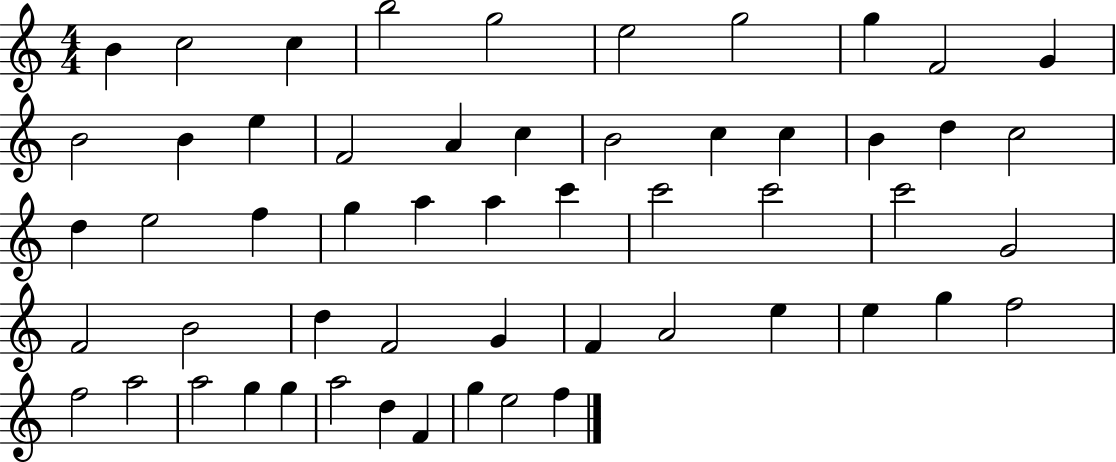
X:1
T:
M:4/4
L:1/8
K:C
B2 c4 c2 | b4 g4 | e4 g4 | g2 F4 G2 |
B4 B2 e2 | F4 A2 c2 | B4 c2 c2 | B2 d2 c4 |
d2 e4 f2 | g2 a2 a2 c'2 | c'4 c'4 | c'4 G4 |
F4 B4 | d2 F4 G2 | F2 A4 e2 | e2 g2 f4 |
f4 a4 | a4 g2 g2 | a4 d2 F2 | g2 e4 f2 |]